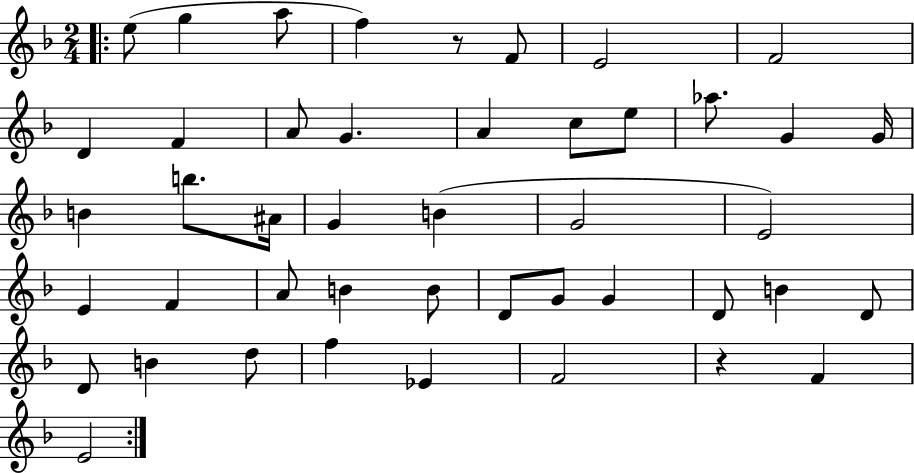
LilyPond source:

{
  \clef treble
  \numericTimeSignature
  \time 2/4
  \key f \major
  \repeat volta 2 { \bar ".|:" e''8( g''4 a''8 | f''4) r8 f'8 | e'2 | f'2 | \break d'4 f'4 | a'8 g'4. | a'4 c''8 e''8 | aes''8. g'4 g'16 | \break b'4 b''8. ais'16 | g'4 b'4( | g'2 | e'2) | \break e'4 f'4 | a'8 b'4 b'8 | d'8 g'8 g'4 | d'8 b'4 d'8 | \break d'8 b'4 d''8 | f''4 ees'4 | f'2 | r4 f'4 | \break e'2 | }
}